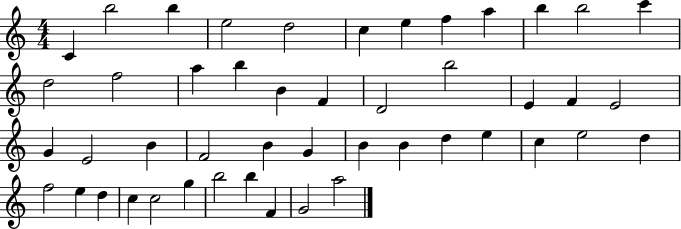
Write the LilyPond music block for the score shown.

{
  \clef treble
  \numericTimeSignature
  \time 4/4
  \key c \major
  c'4 b''2 b''4 | e''2 d''2 | c''4 e''4 f''4 a''4 | b''4 b''2 c'''4 | \break d''2 f''2 | a''4 b''4 b'4 f'4 | d'2 b''2 | e'4 f'4 e'2 | \break g'4 e'2 b'4 | f'2 b'4 g'4 | b'4 b'4 d''4 e''4 | c''4 e''2 d''4 | \break f''2 e''4 d''4 | c''4 c''2 g''4 | b''2 b''4 f'4 | g'2 a''2 | \break \bar "|."
}